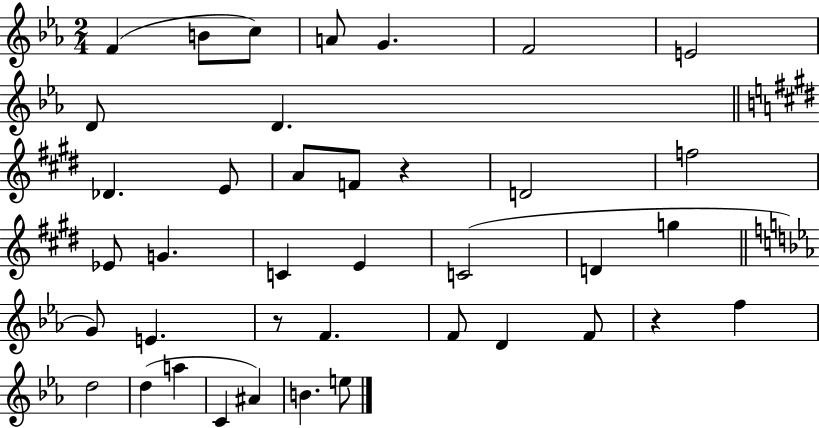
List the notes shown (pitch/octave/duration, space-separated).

F4/q B4/e C5/e A4/e G4/q. F4/h E4/h D4/e D4/q. Db4/q. E4/e A4/e F4/e R/q D4/h F5/h Eb4/e G4/q. C4/q E4/q C4/h D4/q G5/q G4/e E4/q. R/e F4/q. F4/e D4/q F4/e R/q F5/q D5/h D5/q A5/q C4/q A#4/q B4/q. E5/e